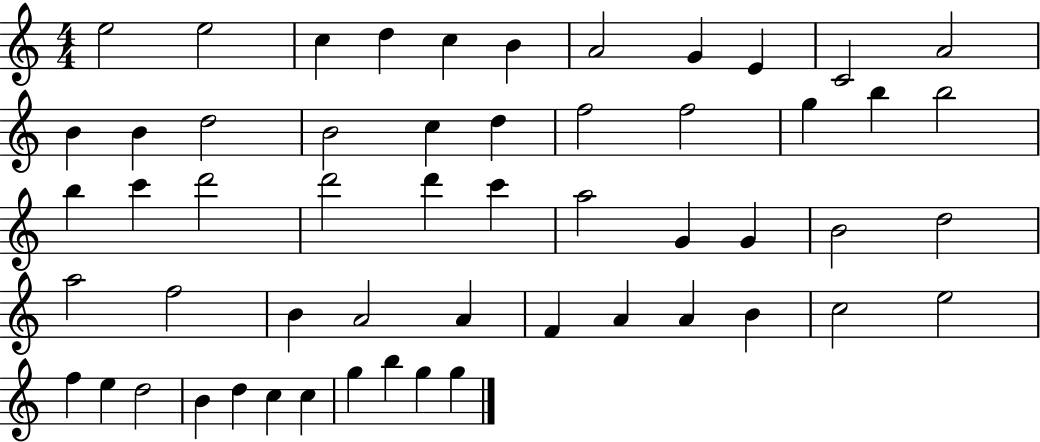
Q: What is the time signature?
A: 4/4